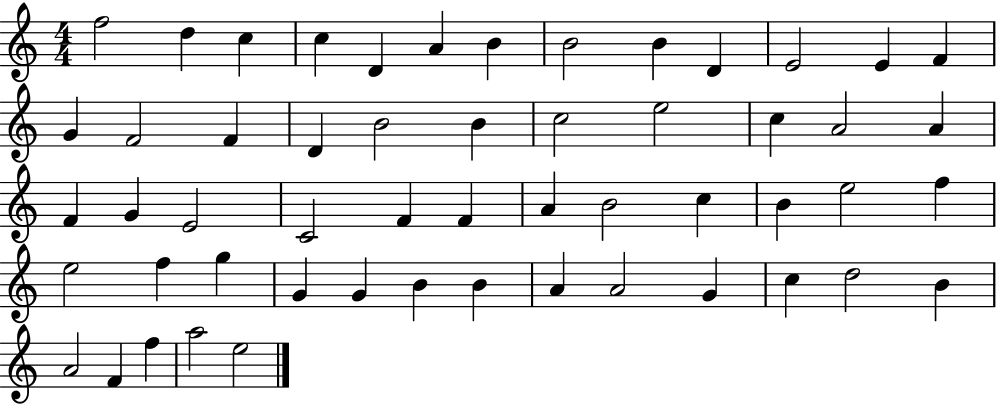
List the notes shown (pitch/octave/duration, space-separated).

F5/h D5/q C5/q C5/q D4/q A4/q B4/q B4/h B4/q D4/q E4/h E4/q F4/q G4/q F4/h F4/q D4/q B4/h B4/q C5/h E5/h C5/q A4/h A4/q F4/q G4/q E4/h C4/h F4/q F4/q A4/q B4/h C5/q B4/q E5/h F5/q E5/h F5/q G5/q G4/q G4/q B4/q B4/q A4/q A4/h G4/q C5/q D5/h B4/q A4/h F4/q F5/q A5/h E5/h